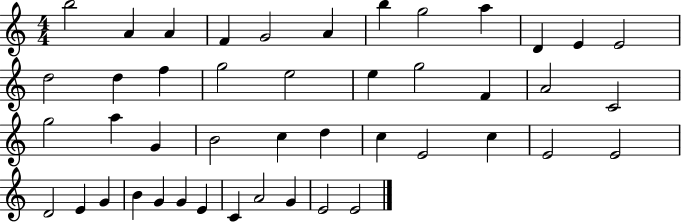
B5/h A4/q A4/q F4/q G4/h A4/q B5/q G5/h A5/q D4/q E4/q E4/h D5/h D5/q F5/q G5/h E5/h E5/q G5/h F4/q A4/h C4/h G5/h A5/q G4/q B4/h C5/q D5/q C5/q E4/h C5/q E4/h E4/h D4/h E4/q G4/q B4/q G4/q G4/q E4/q C4/q A4/h G4/q E4/h E4/h